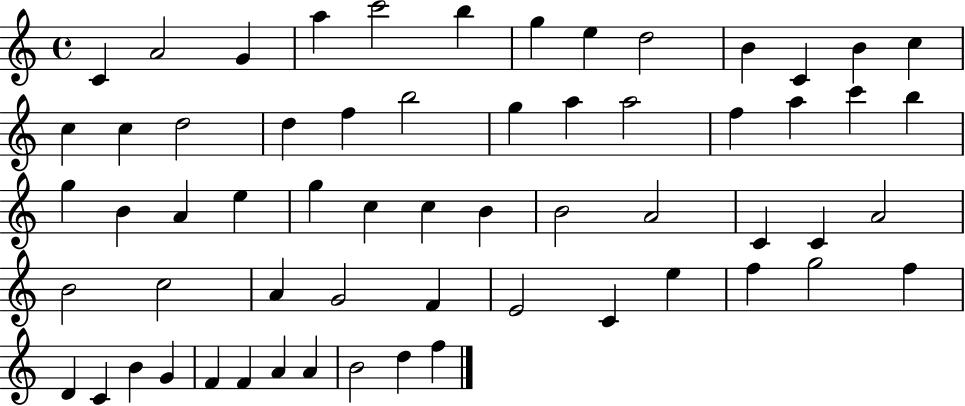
{
  \clef treble
  \time 4/4
  \defaultTimeSignature
  \key c \major
  c'4 a'2 g'4 | a''4 c'''2 b''4 | g''4 e''4 d''2 | b'4 c'4 b'4 c''4 | \break c''4 c''4 d''2 | d''4 f''4 b''2 | g''4 a''4 a''2 | f''4 a''4 c'''4 b''4 | \break g''4 b'4 a'4 e''4 | g''4 c''4 c''4 b'4 | b'2 a'2 | c'4 c'4 a'2 | \break b'2 c''2 | a'4 g'2 f'4 | e'2 c'4 e''4 | f''4 g''2 f''4 | \break d'4 c'4 b'4 g'4 | f'4 f'4 a'4 a'4 | b'2 d''4 f''4 | \bar "|."
}